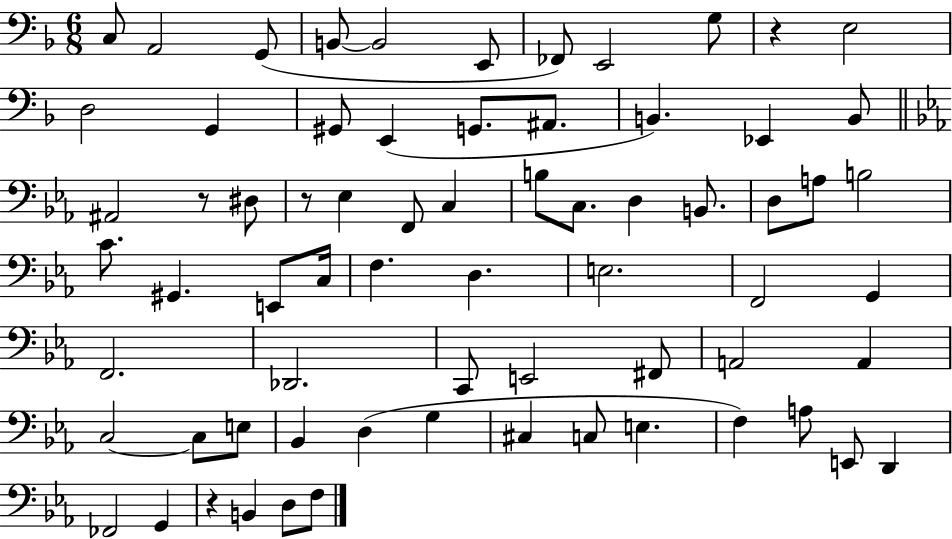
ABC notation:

X:1
T:
M:6/8
L:1/8
K:F clef=bass
C, A,,4 (G,, | =B,,- =B,,4 E,, | _F,,) E,,4 G, | z2 E,4 |
D,4 G,,2 | ^G,, (E,,2 =G,,3/2 ^A,,3/2 | =B,,3) _E,,2 =B,, ||
K:Cm clef=bass
^A,,4 z ^D, | z E,2 F,, C,2 | =B, C,3/2 D,2 =B,,3/2 | D, =A, =B,4 |
C3/2 ^G,,3 =E,, C,/2 | F,3 D,3 | =E,6 | F,,4 G,,2 |
F,,6 | _D,,6 | C,, =E,,4 ^F,, | =A,,4 =A,,2 |
C,4- C, =E, | B,,2 (D,2 G,2 | ^C,2 =C, =E,3 | F,2) =A, =E,, D,,2 |
_F,,4 G,,2 | z2 =B,,2 D, F, |]